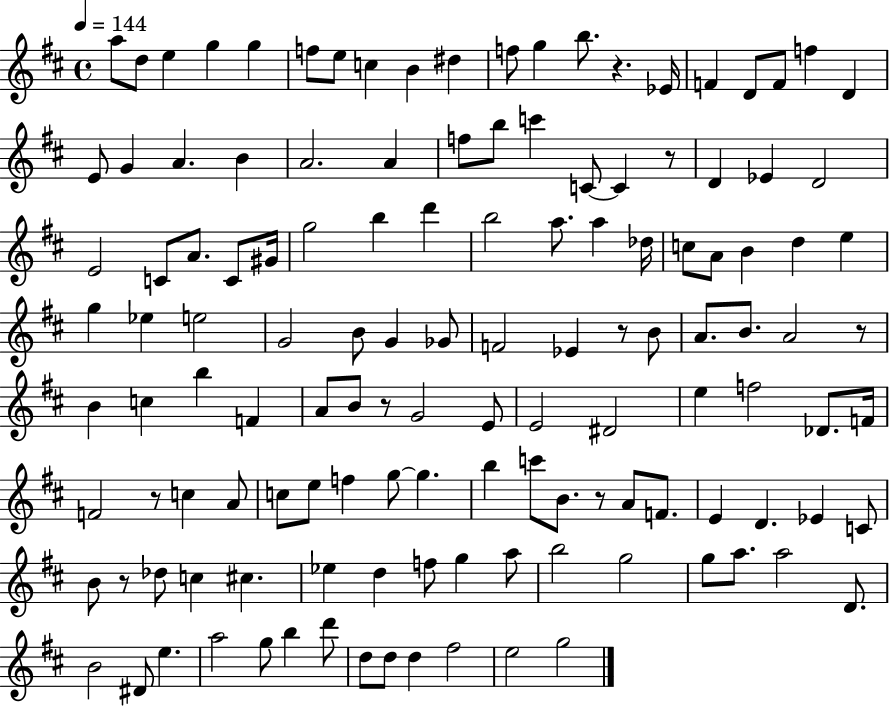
{
  \clef treble
  \time 4/4
  \defaultTimeSignature
  \key d \major
  \tempo 4 = 144
  a''8 d''8 e''4 g''4 g''4 | f''8 e''8 c''4 b'4 dis''4 | f''8 g''4 b''8. r4. ees'16 | f'4 d'8 f'8 f''4 d'4 | \break e'8 g'4 a'4. b'4 | a'2. a'4 | f''8 b''8 c'''4 c'8~ c'4 r8 | d'4 ees'4 d'2 | \break e'2 c'8 a'8. c'8 gis'16 | g''2 b''4 d'''4 | b''2 a''8. a''4 des''16 | c''8 a'8 b'4 d''4 e''4 | \break g''4 ees''4 e''2 | g'2 b'8 g'4 ges'8 | f'2 ees'4 r8 b'8 | a'8. b'8. a'2 r8 | \break b'4 c''4 b''4 f'4 | a'8 b'8 r8 g'2 e'8 | e'2 dis'2 | e''4 f''2 des'8. f'16 | \break f'2 r8 c''4 a'8 | c''8 e''8 f''4 g''8~ g''4. | b''4 c'''8 b'8. r8 a'8 f'8. | e'4 d'4. ees'4 c'8 | \break b'8 r8 des''8 c''4 cis''4. | ees''4 d''4 f''8 g''4 a''8 | b''2 g''2 | g''8 a''8. a''2 d'8. | \break b'2 dis'8 e''4. | a''2 g''8 b''4 d'''8 | d''8 d''8 d''4 fis''2 | e''2 g''2 | \break \bar "|."
}